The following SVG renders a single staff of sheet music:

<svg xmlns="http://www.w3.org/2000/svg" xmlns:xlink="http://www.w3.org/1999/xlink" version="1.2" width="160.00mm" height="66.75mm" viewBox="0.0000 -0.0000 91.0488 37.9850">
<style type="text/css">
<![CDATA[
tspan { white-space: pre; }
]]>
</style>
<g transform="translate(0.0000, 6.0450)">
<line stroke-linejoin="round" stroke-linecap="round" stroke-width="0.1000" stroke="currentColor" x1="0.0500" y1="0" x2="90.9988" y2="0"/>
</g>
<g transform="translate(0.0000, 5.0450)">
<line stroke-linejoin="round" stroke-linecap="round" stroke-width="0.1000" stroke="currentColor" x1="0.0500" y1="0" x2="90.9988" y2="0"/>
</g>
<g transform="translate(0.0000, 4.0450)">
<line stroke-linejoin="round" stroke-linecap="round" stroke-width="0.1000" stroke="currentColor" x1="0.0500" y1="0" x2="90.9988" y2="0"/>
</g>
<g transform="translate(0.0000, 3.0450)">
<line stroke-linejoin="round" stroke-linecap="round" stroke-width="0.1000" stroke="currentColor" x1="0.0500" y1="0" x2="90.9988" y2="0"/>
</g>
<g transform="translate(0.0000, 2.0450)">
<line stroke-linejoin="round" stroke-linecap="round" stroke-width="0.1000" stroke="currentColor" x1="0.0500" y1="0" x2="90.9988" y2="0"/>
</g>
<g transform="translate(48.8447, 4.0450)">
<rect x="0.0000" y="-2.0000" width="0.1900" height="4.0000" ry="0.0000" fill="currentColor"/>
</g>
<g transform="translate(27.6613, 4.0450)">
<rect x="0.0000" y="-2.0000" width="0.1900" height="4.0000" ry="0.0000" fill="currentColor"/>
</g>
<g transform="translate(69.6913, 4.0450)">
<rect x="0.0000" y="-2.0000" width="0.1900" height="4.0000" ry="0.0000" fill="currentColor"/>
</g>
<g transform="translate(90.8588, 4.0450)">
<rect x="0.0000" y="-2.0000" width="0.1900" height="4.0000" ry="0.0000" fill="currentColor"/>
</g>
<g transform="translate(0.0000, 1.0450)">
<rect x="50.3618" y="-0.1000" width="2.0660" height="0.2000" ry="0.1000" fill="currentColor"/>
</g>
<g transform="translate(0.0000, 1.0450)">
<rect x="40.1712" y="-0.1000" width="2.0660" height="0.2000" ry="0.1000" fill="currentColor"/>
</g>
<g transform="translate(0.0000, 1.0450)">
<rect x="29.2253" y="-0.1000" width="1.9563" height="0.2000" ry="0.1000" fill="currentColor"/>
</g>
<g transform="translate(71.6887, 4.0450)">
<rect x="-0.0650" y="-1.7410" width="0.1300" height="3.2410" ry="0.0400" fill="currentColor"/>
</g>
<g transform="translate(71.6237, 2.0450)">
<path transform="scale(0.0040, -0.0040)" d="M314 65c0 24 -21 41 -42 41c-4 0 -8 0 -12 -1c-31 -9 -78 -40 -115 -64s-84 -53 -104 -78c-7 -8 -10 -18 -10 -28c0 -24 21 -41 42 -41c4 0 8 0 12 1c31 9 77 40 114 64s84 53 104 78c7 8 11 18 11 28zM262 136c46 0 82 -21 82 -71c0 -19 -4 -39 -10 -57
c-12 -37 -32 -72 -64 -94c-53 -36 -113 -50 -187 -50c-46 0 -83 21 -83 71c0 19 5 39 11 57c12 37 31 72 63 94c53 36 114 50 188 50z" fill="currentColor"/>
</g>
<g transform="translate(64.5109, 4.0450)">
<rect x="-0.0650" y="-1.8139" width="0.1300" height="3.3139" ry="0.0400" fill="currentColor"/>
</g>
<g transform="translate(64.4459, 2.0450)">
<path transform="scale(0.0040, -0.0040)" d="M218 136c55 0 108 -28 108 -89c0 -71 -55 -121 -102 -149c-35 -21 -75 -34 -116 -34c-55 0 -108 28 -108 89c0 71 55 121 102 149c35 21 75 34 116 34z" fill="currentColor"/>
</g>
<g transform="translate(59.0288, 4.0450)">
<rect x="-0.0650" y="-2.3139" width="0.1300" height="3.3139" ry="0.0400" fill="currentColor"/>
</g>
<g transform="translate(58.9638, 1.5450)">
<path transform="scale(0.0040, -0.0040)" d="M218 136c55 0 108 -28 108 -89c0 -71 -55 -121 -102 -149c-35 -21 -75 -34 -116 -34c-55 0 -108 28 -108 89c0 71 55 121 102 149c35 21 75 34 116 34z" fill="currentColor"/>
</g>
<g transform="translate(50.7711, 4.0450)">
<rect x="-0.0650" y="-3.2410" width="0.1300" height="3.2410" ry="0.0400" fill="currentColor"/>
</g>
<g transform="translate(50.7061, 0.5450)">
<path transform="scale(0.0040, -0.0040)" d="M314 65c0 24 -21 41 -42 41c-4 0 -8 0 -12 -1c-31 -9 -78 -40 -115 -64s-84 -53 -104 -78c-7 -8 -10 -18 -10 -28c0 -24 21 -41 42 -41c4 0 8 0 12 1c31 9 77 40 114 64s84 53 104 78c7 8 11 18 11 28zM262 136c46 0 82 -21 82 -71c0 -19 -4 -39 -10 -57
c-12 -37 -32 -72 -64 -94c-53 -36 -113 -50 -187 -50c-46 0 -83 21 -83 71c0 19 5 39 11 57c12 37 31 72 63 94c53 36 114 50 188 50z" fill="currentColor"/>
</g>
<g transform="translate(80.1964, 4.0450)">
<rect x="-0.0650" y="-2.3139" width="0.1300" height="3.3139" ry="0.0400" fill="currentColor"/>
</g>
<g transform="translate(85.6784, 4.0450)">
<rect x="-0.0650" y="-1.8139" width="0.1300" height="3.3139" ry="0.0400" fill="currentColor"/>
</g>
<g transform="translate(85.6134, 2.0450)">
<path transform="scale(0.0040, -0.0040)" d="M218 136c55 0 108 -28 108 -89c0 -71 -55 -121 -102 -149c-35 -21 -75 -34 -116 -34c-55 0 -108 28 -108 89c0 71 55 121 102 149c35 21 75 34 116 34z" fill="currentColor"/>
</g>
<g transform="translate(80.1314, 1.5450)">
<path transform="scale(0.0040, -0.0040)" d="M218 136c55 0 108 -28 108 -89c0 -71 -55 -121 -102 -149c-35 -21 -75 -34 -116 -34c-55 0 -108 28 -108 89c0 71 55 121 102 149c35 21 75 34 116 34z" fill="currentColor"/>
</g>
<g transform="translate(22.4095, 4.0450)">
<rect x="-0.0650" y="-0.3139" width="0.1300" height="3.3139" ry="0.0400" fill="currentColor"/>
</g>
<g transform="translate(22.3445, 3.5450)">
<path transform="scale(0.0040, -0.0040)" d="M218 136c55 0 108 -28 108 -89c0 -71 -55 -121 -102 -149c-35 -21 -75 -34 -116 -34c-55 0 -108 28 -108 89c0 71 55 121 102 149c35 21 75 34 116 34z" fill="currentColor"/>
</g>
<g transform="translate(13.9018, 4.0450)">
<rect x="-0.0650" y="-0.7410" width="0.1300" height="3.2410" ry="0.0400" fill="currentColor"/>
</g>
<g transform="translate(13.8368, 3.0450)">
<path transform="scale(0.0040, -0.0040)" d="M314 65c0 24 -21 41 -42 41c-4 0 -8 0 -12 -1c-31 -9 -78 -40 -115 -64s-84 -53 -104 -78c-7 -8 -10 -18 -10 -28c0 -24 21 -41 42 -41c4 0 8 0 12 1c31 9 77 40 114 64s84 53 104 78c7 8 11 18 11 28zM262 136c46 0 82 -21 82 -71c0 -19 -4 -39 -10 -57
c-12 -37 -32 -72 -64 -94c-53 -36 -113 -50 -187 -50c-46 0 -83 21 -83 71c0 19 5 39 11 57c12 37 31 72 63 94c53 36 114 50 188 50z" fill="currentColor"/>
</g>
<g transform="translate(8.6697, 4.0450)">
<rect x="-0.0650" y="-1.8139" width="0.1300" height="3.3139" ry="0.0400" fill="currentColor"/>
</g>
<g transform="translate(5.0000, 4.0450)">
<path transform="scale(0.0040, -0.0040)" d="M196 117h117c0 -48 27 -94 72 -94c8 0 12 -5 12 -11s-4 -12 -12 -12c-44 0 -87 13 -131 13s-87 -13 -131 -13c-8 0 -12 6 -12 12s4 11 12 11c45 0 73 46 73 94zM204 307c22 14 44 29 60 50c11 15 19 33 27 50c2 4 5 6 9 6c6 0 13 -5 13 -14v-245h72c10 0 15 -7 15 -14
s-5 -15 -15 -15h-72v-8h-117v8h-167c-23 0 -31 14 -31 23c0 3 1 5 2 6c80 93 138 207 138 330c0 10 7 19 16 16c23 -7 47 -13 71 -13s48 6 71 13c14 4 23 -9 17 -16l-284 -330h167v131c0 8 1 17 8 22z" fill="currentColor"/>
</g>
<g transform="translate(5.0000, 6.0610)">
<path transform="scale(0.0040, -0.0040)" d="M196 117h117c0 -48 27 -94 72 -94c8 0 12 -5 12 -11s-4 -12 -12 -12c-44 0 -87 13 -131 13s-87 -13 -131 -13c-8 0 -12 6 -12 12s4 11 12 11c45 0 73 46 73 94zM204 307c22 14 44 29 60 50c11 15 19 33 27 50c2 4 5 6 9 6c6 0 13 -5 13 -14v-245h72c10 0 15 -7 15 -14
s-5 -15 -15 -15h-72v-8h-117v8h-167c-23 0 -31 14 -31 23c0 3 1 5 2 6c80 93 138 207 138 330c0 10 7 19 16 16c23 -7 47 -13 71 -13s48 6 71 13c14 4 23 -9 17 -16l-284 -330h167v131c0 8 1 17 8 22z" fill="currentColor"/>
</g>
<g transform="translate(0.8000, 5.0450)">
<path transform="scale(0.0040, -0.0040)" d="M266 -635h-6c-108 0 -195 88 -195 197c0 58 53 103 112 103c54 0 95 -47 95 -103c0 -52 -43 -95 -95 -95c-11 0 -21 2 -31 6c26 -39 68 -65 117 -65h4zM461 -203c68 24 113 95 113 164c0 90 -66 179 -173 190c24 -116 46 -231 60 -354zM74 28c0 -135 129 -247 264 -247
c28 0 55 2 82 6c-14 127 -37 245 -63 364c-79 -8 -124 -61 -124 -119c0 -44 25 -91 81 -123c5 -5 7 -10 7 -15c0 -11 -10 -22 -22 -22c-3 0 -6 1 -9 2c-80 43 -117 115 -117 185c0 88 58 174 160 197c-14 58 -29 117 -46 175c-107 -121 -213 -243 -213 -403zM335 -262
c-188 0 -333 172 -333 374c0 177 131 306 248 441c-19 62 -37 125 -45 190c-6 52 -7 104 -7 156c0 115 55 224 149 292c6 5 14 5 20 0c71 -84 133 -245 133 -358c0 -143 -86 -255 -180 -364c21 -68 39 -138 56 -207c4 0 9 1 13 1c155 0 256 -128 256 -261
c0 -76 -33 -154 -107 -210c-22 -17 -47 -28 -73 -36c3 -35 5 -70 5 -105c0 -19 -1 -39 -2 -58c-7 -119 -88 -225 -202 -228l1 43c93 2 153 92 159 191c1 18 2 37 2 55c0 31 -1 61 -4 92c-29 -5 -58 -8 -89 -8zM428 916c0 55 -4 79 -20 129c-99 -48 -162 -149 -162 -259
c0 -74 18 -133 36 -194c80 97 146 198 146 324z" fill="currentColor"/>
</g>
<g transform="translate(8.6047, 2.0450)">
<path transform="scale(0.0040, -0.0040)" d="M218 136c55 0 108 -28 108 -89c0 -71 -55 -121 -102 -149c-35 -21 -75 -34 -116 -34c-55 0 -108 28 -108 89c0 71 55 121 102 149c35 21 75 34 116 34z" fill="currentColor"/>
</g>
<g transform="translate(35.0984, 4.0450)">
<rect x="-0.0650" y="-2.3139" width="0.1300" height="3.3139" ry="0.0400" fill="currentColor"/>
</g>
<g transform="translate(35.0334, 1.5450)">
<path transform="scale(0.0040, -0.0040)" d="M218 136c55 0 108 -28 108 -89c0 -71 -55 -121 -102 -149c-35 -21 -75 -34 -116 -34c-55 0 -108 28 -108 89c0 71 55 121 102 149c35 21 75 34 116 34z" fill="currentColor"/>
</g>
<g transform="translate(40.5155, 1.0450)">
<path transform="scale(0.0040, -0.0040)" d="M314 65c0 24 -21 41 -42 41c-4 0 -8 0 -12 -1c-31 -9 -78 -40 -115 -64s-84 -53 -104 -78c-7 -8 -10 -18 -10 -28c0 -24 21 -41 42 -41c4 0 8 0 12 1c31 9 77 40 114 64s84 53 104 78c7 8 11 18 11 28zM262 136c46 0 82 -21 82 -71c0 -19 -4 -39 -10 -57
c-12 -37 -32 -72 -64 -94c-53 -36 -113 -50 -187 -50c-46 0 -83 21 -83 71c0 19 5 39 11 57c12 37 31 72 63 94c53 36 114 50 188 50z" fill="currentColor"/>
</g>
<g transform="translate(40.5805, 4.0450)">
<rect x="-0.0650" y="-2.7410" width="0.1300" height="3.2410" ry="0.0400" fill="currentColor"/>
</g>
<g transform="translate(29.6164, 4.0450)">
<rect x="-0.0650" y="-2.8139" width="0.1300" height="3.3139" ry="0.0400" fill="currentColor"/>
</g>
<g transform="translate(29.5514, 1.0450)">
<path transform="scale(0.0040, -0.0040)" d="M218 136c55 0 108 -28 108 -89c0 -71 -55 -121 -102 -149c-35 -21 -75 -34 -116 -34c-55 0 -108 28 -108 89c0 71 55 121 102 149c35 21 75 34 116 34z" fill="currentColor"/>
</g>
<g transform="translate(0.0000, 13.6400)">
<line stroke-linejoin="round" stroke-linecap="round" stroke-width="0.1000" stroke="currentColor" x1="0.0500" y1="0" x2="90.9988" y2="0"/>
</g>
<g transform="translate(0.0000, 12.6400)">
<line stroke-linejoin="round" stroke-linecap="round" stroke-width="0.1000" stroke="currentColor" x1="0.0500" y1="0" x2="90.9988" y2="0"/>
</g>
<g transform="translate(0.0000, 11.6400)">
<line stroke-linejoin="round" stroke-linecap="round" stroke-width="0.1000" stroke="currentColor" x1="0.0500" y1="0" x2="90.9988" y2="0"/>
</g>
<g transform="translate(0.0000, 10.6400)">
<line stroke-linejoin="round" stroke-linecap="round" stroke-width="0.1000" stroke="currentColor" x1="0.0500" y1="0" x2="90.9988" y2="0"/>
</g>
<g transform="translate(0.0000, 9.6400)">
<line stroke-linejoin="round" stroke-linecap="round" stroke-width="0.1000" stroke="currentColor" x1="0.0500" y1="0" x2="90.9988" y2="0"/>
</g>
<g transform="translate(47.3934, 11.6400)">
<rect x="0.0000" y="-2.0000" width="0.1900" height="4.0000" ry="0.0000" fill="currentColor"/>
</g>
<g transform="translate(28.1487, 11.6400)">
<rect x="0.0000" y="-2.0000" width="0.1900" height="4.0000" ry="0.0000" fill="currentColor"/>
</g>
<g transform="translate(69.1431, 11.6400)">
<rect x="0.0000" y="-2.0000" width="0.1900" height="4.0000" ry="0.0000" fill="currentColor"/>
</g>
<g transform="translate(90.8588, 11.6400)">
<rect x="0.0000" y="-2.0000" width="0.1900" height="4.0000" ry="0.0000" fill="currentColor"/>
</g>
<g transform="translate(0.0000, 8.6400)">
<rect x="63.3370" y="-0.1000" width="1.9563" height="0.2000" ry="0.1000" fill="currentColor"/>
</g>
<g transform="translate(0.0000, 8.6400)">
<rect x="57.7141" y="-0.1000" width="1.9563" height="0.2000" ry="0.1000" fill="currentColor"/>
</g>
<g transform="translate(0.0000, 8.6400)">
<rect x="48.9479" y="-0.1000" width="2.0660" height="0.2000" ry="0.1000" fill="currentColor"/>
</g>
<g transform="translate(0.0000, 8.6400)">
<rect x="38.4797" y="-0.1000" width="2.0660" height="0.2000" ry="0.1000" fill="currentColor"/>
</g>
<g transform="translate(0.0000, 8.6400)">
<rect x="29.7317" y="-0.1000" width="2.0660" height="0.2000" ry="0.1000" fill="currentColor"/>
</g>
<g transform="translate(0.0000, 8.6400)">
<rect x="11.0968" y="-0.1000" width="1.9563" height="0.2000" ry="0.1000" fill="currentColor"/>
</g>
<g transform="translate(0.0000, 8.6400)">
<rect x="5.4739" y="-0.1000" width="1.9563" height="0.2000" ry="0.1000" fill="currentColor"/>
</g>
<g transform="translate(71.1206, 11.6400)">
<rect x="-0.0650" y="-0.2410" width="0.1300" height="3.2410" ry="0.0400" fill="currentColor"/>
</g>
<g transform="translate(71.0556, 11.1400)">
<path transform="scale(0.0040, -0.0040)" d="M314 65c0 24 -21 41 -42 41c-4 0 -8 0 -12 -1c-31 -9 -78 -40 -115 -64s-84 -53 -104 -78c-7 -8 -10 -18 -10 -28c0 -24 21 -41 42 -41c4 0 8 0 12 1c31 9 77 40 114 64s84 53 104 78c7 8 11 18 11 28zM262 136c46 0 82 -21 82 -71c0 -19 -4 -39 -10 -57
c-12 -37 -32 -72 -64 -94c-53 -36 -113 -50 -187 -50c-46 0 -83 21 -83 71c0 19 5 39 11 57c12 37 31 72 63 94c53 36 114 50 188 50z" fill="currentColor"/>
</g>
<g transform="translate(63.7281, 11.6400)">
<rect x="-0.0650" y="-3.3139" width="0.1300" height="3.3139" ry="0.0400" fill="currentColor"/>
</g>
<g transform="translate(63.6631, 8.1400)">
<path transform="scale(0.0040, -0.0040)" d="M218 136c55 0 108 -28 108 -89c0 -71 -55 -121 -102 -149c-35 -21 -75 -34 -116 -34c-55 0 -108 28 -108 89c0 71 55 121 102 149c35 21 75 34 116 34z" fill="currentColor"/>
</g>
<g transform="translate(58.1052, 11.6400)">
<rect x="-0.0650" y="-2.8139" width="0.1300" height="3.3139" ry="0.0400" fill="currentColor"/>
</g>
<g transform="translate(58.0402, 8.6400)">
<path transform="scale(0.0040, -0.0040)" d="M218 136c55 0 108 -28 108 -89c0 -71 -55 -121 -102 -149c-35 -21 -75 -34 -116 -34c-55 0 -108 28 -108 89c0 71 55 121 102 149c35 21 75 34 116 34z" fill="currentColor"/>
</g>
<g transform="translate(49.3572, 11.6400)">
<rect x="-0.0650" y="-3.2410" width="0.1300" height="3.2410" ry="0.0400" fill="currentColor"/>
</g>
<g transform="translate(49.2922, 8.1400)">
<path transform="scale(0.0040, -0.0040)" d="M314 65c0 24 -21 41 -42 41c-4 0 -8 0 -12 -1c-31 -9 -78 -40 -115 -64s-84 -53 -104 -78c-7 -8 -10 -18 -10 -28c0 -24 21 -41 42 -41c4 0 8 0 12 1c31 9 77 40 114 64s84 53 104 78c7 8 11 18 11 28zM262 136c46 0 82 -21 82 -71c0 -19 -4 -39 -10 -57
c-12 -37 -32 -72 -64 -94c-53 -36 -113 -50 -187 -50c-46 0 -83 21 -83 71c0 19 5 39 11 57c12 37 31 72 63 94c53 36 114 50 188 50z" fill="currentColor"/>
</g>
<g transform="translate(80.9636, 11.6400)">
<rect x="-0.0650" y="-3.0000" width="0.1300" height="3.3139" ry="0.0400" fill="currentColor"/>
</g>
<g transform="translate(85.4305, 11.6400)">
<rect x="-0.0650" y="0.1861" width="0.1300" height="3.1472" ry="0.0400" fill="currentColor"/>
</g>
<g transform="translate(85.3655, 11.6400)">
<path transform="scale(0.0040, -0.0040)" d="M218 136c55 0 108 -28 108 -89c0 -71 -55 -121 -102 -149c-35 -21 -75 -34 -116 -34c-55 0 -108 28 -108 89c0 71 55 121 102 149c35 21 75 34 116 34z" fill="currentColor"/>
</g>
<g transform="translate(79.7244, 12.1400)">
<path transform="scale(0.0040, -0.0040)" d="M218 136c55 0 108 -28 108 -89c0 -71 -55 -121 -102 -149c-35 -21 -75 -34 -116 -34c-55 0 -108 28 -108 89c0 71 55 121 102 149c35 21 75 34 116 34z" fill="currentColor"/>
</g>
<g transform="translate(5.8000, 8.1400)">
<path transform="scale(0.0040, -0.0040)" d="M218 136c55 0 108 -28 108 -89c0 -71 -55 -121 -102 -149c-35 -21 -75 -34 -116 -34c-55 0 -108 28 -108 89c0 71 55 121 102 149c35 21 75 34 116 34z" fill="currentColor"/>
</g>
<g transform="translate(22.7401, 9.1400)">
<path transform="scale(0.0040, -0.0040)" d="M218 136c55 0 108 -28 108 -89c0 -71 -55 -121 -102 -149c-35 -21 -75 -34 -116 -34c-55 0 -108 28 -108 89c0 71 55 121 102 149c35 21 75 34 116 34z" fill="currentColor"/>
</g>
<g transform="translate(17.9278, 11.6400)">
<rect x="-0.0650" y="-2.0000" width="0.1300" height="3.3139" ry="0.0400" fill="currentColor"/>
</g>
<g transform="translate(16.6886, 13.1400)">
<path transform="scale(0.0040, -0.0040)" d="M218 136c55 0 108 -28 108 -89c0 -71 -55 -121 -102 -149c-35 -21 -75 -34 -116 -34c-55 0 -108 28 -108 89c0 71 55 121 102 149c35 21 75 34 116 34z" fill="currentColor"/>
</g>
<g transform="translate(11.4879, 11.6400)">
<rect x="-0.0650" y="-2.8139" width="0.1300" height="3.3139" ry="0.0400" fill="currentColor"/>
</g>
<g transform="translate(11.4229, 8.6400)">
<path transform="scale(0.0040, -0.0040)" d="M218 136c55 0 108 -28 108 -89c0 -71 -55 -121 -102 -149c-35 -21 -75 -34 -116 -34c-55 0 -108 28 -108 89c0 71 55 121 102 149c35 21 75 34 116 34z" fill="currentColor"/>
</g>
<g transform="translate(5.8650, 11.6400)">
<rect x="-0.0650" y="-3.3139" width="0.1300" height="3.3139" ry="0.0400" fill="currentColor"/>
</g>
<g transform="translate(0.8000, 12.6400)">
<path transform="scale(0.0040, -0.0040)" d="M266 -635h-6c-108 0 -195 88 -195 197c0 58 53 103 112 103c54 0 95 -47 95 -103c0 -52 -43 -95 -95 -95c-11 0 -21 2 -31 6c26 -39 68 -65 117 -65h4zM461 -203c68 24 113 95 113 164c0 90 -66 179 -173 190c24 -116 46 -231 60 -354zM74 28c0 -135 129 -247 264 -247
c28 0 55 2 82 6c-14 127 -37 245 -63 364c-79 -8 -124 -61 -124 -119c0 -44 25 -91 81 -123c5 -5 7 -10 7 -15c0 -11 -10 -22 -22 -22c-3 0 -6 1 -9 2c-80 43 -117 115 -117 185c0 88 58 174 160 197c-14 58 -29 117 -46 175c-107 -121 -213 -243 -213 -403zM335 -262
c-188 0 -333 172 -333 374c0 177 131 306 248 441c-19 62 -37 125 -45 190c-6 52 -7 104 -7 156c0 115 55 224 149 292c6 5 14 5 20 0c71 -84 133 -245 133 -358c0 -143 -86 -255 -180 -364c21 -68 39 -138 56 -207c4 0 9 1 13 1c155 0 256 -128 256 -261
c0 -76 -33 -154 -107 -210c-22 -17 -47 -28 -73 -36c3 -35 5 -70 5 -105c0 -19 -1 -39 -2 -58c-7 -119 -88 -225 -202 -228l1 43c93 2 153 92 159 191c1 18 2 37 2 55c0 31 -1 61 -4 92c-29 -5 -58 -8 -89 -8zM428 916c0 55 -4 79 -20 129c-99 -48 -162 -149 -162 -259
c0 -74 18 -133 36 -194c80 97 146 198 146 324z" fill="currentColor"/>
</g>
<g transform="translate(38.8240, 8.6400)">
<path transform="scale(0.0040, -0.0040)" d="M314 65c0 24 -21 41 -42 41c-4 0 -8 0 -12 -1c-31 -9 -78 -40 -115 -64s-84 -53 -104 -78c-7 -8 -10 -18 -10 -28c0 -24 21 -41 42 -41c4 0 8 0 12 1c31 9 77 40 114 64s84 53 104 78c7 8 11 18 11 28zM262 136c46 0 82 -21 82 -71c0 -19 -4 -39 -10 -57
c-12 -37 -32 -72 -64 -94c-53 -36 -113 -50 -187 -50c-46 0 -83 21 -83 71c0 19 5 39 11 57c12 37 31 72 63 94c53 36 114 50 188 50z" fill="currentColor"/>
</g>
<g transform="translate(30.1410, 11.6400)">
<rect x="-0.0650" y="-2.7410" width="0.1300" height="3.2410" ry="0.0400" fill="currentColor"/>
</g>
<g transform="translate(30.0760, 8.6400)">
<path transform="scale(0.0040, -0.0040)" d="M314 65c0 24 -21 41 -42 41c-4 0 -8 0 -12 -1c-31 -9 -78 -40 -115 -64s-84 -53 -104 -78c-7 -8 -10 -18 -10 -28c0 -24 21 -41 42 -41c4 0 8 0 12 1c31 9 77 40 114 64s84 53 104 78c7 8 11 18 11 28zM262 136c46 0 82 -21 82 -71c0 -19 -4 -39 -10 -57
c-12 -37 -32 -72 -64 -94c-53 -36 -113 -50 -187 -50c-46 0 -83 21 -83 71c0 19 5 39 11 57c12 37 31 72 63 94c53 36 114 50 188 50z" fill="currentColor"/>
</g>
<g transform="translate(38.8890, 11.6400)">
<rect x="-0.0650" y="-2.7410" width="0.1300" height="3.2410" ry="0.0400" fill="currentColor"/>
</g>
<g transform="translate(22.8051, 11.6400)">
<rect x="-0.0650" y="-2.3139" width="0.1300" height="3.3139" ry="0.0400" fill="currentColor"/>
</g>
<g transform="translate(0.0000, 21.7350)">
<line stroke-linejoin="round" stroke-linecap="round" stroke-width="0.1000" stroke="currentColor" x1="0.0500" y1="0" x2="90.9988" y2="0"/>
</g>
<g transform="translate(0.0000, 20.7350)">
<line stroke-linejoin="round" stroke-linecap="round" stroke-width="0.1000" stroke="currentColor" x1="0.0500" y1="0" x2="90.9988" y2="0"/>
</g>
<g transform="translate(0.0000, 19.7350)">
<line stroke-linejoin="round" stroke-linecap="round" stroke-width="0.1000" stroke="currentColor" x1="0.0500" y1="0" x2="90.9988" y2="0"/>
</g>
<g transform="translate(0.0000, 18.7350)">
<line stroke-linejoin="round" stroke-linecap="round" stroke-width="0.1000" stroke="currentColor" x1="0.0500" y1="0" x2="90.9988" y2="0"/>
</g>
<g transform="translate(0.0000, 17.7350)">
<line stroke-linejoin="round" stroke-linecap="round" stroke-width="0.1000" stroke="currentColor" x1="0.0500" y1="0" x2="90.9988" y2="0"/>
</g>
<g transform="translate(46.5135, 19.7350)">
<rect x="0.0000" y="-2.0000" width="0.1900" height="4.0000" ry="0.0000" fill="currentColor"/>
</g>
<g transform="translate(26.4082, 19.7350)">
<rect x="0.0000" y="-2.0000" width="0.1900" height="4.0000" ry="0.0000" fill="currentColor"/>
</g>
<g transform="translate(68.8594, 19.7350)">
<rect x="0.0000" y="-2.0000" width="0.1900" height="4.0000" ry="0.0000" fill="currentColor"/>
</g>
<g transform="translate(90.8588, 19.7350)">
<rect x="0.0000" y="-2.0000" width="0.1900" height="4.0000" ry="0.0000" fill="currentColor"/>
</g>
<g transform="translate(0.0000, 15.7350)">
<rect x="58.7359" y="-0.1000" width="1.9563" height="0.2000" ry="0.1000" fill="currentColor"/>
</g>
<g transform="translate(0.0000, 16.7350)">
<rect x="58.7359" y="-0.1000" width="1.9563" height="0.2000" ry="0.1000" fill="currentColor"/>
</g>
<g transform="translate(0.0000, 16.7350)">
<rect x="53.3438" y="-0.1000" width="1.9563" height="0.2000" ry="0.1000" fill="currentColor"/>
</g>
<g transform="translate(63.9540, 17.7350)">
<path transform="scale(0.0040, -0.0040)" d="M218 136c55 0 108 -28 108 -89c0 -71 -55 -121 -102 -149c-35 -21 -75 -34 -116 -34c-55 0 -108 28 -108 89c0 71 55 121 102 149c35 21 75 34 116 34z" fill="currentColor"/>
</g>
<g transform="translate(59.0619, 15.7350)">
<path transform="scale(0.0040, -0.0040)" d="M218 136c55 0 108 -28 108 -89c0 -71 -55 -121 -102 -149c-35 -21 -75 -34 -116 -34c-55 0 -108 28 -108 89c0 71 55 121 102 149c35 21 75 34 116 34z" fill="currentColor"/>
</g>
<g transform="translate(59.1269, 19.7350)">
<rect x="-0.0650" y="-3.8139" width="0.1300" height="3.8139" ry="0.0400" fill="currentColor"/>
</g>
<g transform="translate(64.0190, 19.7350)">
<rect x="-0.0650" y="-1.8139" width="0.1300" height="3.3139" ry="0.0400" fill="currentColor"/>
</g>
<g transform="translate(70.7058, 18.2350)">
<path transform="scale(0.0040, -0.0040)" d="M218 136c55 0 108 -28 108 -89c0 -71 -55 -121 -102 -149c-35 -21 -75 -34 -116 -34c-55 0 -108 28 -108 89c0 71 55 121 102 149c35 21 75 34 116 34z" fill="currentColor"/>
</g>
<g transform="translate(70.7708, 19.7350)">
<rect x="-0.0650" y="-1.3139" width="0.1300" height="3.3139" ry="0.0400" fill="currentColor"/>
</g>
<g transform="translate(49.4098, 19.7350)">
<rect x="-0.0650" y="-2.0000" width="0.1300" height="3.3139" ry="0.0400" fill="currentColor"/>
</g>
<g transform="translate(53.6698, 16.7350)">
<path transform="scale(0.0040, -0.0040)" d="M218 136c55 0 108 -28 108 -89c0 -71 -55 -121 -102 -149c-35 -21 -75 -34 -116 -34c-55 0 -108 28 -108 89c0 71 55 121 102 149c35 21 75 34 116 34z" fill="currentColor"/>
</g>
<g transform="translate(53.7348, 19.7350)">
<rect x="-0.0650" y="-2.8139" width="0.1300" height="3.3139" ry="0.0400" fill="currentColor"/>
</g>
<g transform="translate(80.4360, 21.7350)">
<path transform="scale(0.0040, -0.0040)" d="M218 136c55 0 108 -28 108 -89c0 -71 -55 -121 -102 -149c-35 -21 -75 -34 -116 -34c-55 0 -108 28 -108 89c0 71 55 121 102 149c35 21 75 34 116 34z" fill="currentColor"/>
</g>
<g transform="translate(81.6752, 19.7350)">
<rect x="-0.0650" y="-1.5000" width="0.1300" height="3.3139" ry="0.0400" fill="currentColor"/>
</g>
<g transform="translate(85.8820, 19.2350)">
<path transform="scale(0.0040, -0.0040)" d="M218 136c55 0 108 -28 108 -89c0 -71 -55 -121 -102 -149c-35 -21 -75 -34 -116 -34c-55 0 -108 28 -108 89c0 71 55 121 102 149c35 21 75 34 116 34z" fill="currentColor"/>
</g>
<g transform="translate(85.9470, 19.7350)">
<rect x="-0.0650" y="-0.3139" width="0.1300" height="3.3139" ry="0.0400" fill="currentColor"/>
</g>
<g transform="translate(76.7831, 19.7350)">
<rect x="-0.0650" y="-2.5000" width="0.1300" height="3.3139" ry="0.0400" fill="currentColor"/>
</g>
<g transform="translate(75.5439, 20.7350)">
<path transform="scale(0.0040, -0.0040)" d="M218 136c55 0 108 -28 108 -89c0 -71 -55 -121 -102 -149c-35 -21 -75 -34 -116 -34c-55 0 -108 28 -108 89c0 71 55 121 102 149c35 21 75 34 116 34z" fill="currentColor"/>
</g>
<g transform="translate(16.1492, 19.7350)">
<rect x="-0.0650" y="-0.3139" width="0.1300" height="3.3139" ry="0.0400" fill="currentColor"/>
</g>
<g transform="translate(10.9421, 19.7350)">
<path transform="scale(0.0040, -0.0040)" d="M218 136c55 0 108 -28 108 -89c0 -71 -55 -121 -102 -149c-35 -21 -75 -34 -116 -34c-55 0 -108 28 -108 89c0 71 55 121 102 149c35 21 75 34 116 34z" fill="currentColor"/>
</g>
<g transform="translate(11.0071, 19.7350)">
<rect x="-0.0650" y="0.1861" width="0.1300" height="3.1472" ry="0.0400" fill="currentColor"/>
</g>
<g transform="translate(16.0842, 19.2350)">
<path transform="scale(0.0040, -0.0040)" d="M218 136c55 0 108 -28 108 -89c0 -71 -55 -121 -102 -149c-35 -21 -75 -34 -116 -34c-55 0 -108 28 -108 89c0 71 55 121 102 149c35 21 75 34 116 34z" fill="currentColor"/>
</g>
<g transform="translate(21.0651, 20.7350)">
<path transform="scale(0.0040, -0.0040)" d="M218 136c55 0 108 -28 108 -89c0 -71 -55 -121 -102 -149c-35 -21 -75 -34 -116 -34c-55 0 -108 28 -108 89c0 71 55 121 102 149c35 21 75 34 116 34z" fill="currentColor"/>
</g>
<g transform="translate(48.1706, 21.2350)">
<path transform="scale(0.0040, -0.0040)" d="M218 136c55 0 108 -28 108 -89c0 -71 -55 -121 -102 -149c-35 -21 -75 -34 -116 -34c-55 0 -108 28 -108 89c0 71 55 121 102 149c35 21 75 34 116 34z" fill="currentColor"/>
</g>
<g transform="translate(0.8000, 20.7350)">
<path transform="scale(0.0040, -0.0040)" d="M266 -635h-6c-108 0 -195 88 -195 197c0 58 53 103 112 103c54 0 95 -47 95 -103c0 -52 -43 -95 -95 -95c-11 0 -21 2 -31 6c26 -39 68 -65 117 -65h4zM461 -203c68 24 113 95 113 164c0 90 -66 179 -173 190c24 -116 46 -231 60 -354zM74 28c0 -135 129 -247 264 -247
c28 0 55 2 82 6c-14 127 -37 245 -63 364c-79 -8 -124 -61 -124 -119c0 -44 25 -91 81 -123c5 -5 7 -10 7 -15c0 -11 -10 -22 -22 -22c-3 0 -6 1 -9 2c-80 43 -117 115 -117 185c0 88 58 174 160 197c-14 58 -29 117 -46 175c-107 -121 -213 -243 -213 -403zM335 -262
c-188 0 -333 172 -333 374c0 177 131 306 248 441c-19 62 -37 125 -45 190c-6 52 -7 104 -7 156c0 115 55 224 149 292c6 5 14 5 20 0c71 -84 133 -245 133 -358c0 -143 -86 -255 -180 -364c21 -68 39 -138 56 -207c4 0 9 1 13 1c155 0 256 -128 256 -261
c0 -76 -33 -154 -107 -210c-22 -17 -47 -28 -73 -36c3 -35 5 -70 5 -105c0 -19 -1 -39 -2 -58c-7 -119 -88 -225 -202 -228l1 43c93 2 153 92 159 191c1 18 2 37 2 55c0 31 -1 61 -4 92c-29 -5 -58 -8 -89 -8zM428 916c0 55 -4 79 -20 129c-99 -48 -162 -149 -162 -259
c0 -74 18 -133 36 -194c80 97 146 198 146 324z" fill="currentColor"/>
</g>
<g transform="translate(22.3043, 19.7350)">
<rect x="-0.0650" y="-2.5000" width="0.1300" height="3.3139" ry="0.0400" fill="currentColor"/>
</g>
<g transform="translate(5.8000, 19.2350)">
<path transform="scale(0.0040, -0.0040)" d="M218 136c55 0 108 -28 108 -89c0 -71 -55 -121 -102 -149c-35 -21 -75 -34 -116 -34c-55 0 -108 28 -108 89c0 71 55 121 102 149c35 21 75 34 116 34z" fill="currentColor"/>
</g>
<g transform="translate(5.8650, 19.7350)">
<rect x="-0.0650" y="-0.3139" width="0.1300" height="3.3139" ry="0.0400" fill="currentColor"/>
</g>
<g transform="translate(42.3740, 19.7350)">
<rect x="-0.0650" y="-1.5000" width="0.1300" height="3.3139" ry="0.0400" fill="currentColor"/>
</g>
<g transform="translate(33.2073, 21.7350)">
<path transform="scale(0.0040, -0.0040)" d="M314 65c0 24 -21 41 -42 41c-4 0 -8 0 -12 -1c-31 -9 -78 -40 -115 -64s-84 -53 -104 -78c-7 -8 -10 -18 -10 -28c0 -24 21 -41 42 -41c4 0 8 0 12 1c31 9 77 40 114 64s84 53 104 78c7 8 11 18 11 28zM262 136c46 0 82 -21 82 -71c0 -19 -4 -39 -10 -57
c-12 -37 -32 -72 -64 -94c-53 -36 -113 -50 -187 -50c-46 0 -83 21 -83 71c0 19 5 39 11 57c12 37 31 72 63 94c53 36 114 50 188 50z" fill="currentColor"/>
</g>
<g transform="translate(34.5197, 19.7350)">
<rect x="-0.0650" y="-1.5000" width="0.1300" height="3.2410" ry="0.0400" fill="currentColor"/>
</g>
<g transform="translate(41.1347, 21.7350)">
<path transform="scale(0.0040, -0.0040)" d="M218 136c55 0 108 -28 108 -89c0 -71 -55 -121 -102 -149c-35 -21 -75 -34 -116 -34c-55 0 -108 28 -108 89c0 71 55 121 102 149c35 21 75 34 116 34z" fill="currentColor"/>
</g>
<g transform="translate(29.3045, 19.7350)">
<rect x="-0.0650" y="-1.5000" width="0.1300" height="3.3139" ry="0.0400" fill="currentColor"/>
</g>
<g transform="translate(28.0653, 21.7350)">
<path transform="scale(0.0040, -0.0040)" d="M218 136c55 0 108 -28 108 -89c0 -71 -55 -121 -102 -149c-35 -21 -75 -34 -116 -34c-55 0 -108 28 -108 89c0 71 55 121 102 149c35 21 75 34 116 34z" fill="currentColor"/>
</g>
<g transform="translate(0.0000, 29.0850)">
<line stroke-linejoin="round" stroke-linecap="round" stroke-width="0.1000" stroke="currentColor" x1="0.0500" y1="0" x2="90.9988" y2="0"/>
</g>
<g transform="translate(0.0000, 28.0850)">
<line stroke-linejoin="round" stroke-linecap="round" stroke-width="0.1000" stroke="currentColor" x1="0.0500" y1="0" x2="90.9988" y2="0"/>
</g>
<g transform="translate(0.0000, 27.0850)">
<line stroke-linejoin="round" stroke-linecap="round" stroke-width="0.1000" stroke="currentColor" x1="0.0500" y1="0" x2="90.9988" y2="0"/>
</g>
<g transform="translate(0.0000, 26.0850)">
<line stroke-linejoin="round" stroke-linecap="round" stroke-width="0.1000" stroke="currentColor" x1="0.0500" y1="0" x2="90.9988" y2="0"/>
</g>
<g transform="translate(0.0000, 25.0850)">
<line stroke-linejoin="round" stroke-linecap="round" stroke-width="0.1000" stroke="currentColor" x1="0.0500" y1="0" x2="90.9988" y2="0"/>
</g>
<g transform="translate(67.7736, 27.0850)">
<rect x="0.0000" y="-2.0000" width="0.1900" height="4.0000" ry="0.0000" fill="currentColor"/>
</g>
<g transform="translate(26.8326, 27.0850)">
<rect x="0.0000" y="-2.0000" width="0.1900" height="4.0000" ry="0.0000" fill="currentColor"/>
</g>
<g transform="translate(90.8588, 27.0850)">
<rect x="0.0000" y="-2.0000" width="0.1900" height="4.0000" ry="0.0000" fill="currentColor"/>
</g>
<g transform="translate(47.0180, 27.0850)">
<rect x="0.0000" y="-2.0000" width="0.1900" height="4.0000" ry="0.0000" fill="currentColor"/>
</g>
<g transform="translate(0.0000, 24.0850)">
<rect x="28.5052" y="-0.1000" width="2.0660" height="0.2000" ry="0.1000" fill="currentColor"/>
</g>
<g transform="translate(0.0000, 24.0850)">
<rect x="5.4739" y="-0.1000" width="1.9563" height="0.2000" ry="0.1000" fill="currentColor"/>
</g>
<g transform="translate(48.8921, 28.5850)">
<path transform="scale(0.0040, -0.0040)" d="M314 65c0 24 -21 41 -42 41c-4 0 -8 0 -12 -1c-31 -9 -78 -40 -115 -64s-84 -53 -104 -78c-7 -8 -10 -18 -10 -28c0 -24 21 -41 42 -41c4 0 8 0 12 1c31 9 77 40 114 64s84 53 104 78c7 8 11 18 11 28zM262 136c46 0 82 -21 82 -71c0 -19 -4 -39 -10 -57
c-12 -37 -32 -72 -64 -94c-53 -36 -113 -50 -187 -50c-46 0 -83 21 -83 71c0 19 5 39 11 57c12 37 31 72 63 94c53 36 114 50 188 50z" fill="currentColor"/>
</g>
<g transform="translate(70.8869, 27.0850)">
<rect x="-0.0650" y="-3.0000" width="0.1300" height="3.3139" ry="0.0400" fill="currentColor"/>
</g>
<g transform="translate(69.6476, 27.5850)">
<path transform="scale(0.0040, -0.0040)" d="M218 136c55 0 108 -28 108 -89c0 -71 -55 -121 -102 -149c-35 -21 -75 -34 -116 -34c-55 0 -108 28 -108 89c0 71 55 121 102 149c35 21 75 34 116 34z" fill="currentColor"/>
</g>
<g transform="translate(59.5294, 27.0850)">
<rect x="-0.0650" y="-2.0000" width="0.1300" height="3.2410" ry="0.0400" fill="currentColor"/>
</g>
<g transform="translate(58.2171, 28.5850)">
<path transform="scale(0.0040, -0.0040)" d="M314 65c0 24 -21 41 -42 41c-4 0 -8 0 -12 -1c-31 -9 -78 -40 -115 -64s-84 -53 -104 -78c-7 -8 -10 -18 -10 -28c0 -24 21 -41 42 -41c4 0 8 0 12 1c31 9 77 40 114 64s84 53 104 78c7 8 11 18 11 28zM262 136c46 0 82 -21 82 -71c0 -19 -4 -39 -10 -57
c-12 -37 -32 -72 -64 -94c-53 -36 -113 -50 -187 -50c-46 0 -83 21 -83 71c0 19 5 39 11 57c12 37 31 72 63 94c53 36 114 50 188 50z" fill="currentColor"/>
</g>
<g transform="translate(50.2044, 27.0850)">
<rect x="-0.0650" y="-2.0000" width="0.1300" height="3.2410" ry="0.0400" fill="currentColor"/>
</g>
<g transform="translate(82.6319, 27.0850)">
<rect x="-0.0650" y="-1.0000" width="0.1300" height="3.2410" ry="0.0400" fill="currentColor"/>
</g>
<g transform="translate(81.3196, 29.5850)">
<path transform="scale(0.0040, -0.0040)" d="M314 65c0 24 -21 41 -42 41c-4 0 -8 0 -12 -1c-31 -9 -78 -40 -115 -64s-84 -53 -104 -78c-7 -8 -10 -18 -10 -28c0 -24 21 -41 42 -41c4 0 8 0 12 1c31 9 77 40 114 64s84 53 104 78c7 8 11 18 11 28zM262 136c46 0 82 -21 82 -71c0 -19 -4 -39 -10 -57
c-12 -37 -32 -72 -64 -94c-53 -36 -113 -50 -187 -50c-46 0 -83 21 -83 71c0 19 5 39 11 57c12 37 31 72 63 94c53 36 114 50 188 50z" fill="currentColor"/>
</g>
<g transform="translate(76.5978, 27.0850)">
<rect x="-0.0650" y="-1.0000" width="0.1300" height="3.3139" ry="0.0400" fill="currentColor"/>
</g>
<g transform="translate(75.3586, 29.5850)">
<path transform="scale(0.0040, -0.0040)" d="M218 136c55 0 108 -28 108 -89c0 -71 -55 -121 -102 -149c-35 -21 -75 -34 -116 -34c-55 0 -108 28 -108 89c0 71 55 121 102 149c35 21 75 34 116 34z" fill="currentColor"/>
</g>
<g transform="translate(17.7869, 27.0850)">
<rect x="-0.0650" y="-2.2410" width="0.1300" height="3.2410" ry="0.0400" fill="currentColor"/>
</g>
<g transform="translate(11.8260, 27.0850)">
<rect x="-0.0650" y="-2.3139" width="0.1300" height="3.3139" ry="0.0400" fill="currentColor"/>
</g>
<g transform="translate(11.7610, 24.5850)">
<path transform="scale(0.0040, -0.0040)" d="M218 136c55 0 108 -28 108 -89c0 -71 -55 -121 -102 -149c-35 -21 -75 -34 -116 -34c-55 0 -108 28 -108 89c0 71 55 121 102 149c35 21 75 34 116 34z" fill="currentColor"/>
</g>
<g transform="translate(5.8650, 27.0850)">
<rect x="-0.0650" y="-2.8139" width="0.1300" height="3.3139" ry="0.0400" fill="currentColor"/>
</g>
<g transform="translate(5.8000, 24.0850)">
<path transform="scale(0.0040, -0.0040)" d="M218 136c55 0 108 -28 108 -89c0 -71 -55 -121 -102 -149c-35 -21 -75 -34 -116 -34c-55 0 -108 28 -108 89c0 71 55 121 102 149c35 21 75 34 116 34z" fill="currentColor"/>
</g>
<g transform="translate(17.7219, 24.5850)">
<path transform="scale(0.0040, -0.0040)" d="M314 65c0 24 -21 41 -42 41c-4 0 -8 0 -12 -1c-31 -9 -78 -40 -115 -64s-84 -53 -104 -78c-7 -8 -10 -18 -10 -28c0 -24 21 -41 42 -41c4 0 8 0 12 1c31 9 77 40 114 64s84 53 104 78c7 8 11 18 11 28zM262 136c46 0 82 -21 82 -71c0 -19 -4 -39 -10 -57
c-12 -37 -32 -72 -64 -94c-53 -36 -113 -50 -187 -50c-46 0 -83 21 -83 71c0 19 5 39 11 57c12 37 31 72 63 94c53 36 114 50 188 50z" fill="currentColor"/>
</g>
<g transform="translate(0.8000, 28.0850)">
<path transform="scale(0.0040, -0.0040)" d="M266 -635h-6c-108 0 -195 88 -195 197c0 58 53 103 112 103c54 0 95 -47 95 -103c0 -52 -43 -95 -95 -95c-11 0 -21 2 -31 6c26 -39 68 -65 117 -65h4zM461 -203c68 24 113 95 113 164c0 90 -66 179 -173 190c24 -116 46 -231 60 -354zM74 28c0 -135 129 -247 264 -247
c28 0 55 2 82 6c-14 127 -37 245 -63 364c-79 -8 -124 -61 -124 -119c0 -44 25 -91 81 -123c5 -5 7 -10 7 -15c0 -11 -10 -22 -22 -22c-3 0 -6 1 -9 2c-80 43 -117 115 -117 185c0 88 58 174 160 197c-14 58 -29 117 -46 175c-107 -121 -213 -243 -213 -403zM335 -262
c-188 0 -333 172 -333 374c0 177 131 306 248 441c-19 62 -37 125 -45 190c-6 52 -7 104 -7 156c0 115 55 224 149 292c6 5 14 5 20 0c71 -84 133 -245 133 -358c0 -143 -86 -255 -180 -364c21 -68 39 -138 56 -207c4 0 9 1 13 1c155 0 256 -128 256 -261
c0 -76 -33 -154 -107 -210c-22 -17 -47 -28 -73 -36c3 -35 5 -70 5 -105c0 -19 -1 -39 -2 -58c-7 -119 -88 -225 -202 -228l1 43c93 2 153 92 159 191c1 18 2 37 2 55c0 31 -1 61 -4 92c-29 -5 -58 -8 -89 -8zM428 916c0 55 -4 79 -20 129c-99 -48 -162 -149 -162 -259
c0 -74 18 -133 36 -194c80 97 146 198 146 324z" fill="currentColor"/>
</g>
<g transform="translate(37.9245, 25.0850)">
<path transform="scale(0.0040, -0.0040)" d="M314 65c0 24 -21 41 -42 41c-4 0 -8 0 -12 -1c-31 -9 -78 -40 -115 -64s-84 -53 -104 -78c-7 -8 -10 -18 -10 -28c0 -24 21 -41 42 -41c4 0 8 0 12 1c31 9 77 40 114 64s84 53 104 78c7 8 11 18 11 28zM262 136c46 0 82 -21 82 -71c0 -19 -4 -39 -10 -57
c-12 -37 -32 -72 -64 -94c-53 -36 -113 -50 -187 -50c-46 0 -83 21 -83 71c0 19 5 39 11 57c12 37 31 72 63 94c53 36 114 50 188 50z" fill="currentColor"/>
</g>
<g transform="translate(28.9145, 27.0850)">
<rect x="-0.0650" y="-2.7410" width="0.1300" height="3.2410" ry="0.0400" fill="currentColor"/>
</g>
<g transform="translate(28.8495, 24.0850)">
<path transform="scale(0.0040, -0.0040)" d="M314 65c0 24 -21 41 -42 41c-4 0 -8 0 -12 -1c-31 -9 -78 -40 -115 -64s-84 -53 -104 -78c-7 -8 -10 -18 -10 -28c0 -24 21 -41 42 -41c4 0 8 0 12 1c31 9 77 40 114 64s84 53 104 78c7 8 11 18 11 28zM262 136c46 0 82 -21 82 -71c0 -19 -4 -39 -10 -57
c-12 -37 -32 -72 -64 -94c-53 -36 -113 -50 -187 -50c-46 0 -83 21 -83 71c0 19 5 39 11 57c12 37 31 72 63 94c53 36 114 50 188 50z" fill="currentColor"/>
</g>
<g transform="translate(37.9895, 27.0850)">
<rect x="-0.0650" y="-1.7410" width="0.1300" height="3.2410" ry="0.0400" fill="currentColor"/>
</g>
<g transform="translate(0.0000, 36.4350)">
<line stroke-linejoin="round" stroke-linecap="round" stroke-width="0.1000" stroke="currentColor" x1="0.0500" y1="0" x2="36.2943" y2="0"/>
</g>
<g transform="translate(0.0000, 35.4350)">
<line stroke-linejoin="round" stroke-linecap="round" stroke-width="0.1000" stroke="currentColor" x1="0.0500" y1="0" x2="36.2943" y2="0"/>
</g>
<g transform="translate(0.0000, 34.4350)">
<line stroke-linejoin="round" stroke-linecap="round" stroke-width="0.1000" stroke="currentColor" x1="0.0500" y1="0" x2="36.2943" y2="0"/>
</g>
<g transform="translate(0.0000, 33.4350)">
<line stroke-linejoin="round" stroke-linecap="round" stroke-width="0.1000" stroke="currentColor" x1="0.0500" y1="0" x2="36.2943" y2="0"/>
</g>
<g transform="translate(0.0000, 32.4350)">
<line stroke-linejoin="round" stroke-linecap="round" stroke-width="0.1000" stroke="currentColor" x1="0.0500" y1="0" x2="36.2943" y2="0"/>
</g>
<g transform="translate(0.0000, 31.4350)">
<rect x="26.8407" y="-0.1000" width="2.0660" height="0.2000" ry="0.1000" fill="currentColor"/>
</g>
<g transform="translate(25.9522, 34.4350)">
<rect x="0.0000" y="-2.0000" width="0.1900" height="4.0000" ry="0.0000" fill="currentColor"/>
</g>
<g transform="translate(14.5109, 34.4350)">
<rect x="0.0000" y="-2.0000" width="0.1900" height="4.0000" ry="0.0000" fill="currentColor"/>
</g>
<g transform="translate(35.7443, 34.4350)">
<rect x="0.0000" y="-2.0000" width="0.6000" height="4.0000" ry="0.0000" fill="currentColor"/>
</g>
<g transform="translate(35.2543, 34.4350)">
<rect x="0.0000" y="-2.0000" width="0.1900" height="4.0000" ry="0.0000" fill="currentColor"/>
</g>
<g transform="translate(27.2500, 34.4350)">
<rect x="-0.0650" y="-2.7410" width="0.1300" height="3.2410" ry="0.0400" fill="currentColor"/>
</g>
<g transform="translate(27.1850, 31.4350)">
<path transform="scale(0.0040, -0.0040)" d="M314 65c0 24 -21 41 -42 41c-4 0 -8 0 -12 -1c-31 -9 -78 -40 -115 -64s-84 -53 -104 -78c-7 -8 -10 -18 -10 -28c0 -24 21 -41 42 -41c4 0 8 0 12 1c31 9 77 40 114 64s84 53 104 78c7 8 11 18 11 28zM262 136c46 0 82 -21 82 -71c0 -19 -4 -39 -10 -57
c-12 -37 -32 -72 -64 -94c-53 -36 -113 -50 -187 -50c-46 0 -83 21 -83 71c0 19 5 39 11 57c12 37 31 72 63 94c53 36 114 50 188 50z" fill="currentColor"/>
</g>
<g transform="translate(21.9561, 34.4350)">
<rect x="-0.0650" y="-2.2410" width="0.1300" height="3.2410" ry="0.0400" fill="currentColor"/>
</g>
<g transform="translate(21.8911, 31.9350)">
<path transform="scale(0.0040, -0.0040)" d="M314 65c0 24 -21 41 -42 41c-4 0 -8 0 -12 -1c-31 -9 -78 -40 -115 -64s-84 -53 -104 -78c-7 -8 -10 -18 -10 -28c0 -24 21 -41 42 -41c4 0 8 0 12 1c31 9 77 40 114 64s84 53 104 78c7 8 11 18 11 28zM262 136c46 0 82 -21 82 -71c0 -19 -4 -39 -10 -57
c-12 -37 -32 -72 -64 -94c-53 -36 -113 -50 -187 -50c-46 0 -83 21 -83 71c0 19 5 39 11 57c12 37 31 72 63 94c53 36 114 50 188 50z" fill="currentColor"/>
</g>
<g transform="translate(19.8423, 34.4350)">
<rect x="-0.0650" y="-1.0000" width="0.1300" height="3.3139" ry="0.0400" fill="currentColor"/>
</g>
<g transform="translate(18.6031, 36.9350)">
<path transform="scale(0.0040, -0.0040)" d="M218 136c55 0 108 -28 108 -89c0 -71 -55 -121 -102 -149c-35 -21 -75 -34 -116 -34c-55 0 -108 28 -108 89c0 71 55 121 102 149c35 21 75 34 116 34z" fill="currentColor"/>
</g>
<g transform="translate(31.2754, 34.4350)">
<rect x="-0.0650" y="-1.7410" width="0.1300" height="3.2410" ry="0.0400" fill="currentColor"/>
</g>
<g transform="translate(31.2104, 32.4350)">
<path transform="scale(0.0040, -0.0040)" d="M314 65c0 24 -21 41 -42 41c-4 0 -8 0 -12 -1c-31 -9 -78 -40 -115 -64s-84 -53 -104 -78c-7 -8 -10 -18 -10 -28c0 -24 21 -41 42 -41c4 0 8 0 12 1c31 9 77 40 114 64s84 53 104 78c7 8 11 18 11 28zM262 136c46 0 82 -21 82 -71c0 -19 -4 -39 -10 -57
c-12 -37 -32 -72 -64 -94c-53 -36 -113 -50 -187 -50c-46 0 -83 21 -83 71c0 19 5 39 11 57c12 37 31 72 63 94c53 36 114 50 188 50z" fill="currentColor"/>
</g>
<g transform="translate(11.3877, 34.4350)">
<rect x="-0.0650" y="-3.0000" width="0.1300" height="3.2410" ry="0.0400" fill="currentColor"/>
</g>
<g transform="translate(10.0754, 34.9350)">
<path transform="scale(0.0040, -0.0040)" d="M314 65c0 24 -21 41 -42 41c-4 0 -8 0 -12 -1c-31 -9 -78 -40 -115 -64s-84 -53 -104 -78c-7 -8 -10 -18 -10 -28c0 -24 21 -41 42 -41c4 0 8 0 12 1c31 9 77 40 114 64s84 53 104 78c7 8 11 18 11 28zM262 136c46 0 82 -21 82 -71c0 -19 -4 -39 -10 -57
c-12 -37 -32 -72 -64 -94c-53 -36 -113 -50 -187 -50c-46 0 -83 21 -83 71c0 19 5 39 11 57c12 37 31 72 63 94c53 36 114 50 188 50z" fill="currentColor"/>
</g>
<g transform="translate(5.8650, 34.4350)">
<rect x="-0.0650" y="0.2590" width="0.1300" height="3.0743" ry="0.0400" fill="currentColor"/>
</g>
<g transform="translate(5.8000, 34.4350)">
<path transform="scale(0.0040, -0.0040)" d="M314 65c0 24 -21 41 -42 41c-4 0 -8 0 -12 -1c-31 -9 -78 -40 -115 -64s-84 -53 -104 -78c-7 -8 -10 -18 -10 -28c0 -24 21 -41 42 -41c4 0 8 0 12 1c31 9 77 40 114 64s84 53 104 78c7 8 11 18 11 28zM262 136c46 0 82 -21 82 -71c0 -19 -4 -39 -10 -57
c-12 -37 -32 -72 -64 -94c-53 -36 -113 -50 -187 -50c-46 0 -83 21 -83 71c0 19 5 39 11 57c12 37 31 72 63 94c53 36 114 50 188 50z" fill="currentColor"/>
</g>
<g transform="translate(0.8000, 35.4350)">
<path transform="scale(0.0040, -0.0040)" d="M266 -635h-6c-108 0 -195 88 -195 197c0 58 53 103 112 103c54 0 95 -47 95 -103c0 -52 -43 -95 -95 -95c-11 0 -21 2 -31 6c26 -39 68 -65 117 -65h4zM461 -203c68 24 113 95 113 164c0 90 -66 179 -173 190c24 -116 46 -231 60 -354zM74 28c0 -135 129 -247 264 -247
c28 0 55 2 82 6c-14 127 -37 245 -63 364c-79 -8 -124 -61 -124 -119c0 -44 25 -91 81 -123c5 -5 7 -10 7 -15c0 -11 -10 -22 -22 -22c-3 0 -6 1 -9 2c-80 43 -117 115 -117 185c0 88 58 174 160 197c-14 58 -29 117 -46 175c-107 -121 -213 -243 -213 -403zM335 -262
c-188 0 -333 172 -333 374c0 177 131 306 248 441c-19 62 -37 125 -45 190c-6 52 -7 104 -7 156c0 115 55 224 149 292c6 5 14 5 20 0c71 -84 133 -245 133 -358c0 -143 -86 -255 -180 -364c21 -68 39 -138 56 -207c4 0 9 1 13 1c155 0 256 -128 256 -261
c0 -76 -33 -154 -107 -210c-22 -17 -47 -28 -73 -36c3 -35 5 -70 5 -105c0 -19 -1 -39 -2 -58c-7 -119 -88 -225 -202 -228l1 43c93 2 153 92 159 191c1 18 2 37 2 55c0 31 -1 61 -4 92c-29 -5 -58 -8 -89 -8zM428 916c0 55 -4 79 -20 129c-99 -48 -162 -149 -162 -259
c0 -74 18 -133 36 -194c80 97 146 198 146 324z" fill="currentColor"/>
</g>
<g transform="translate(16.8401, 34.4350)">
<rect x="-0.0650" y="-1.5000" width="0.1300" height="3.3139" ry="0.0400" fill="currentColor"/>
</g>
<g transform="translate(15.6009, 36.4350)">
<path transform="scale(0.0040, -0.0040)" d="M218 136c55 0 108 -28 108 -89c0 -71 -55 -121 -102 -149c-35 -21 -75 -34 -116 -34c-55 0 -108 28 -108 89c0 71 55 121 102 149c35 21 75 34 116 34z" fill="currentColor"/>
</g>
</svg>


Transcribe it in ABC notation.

X:1
T:
M:4/4
L:1/8
K:C
f2 d4 c2 | a2 g2 a4 | b4 g2 f2 | f4 g2 f2 |
b2 a2 F2 g2 | a4 a4 | b4 a2 b2 | c4 A2 B2 |
c2 B2 c2 G2 | E2 E4 E2 | F2 a2 c'2 f2 | e2 G2 E2 c2 |
a2 g2 g4 | a4 f4 | F4 F4 | A2 D2 D4 |
B4 A4 | E2 D2 g4 | a4 f4 |]